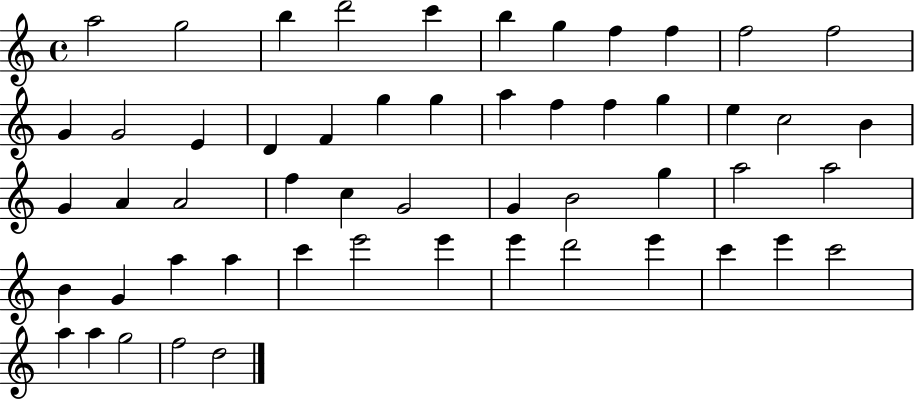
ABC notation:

X:1
T:
M:C
L:1/8
K:C
a4 g4 | b2 d'4 c'2 | b2 g2 f2 f2 | f4 f4 |
G2 G4 E2 | D2 F2 g2 g2 | a2 f2 f2 g2 | e2 c4 B2 |
G2 A2 A4 | f2 c2 G4 | G2 B4 g2 | a4 a4 |
B2 G2 a2 a2 | c'2 e'4 e'2 | e'2 d'4 e'2 | c'2 e'2 c'4 |
a2 a2 g4 | f4 d4 |]